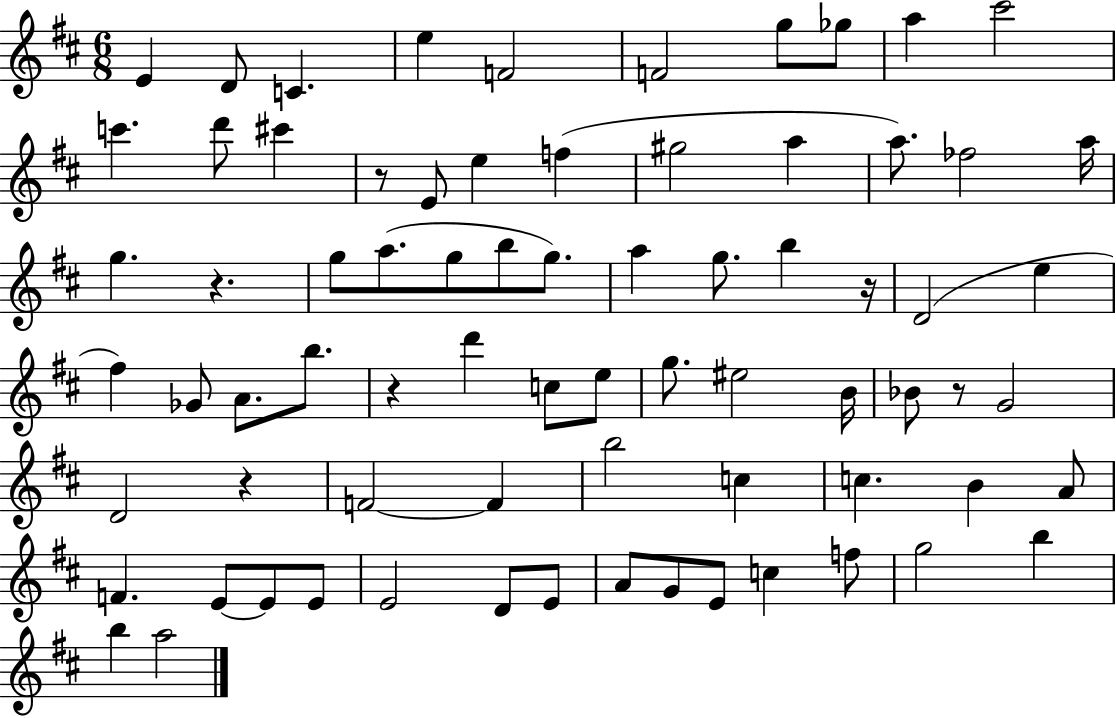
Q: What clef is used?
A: treble